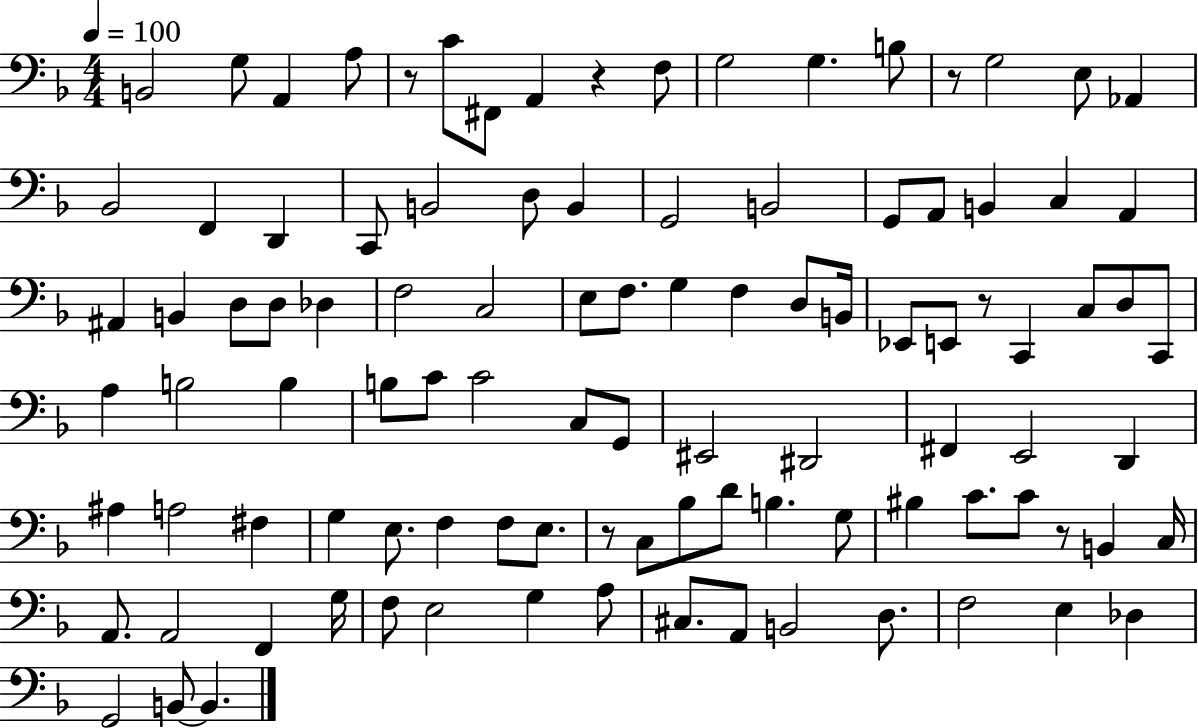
B2/h G3/e A2/q A3/e R/e C4/e F#2/e A2/q R/q F3/e G3/h G3/q. B3/e R/e G3/h E3/e Ab2/q Bb2/h F2/q D2/q C2/e B2/h D3/e B2/q G2/h B2/h G2/e A2/e B2/q C3/q A2/q A#2/q B2/q D3/e D3/e Db3/q F3/h C3/h E3/e F3/e. G3/q F3/q D3/e B2/s Eb2/e E2/e R/e C2/q C3/e D3/e C2/e A3/q B3/h B3/q B3/e C4/e C4/h C3/e G2/e E#2/h D#2/h F#2/q E2/h D2/q A#3/q A3/h F#3/q G3/q E3/e. F3/q F3/e E3/e. R/e C3/e Bb3/e D4/e B3/q. G3/e B#3/q C4/e. C4/e R/e B2/q C3/s A2/e. A2/h F2/q G3/s F3/e E3/h G3/q A3/e C#3/e. A2/e B2/h D3/e. F3/h E3/q Db3/q G2/h B2/e B2/q.